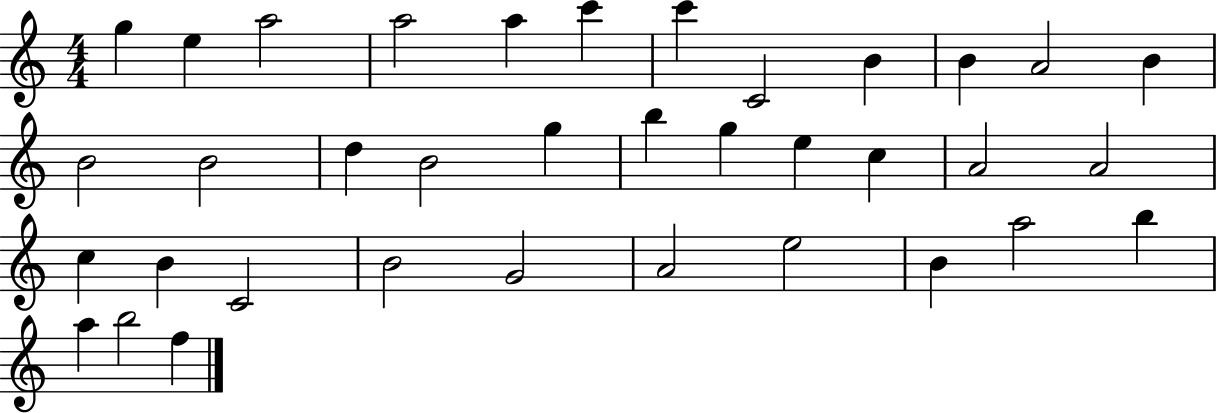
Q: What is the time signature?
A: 4/4